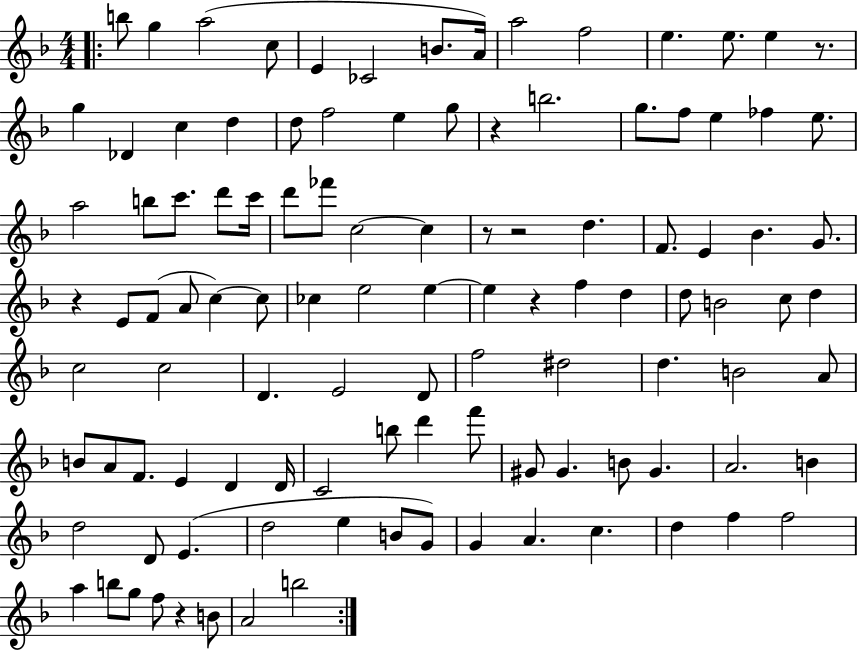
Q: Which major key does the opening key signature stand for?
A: F major